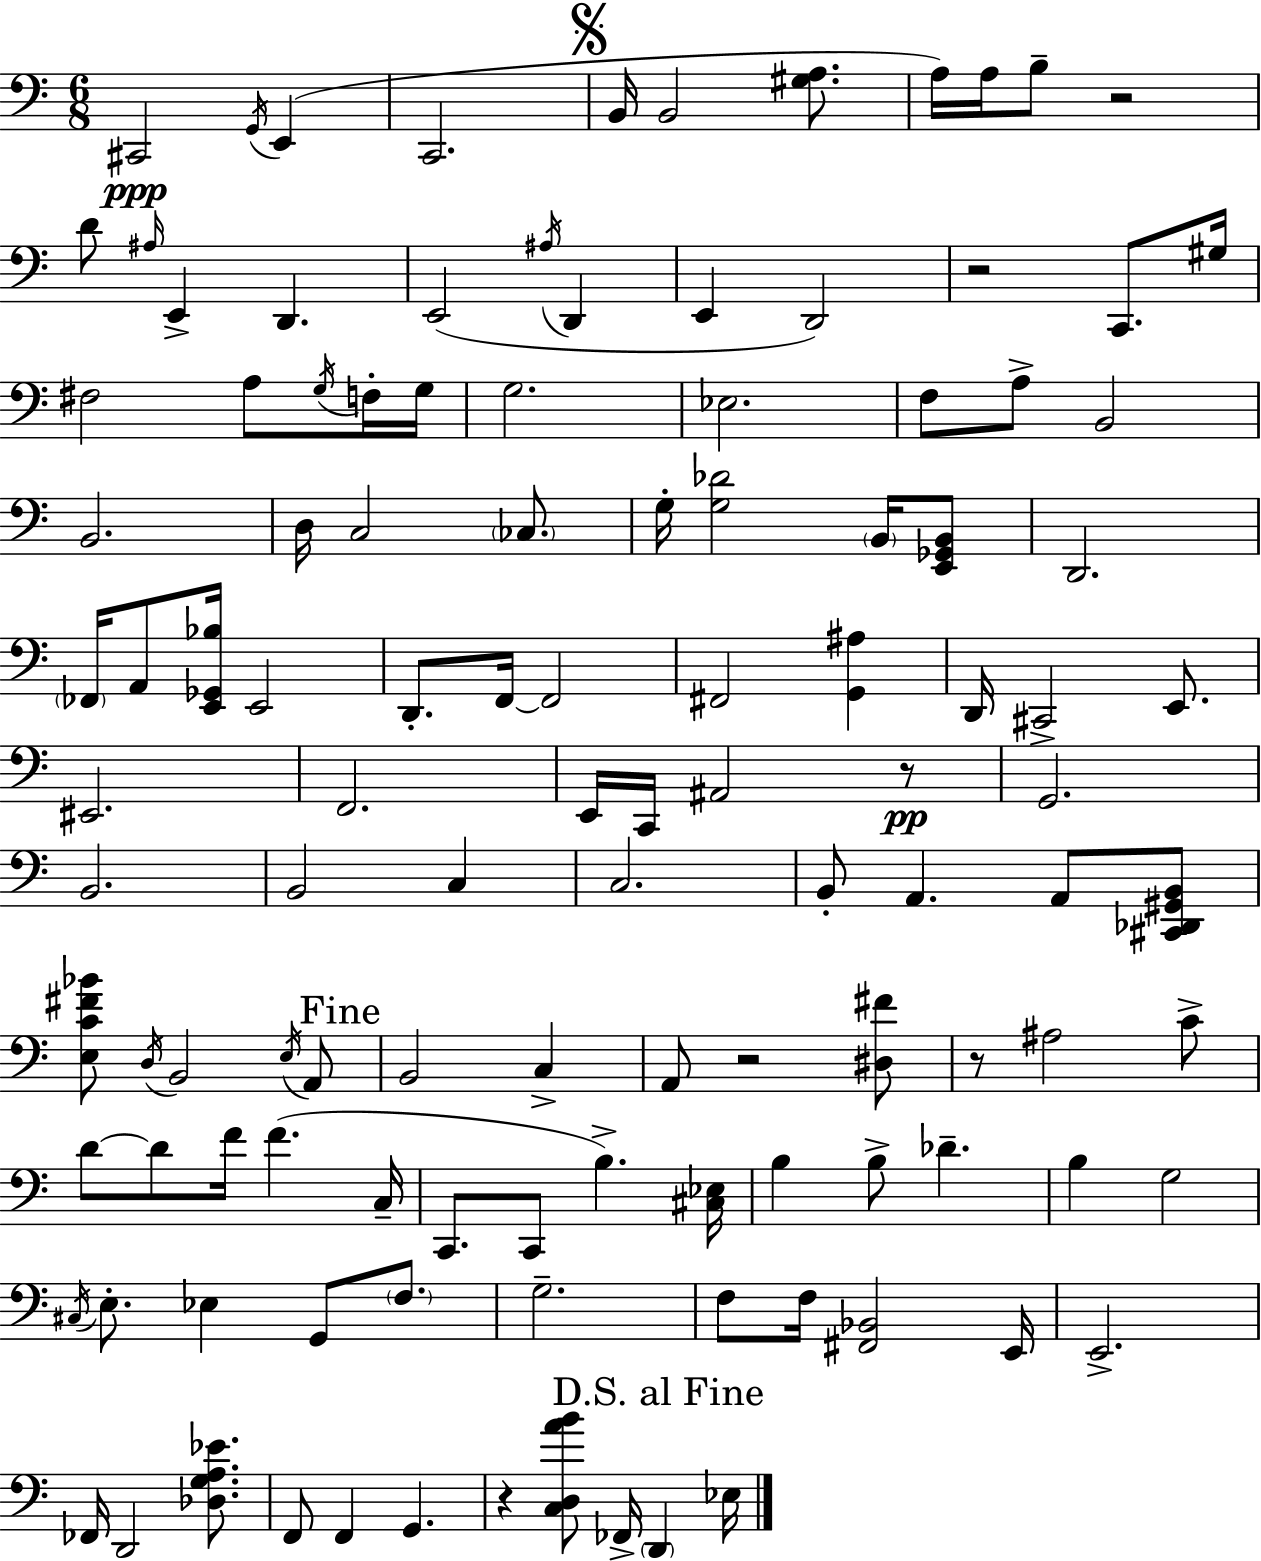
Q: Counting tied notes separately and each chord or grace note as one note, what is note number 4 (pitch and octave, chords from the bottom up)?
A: C2